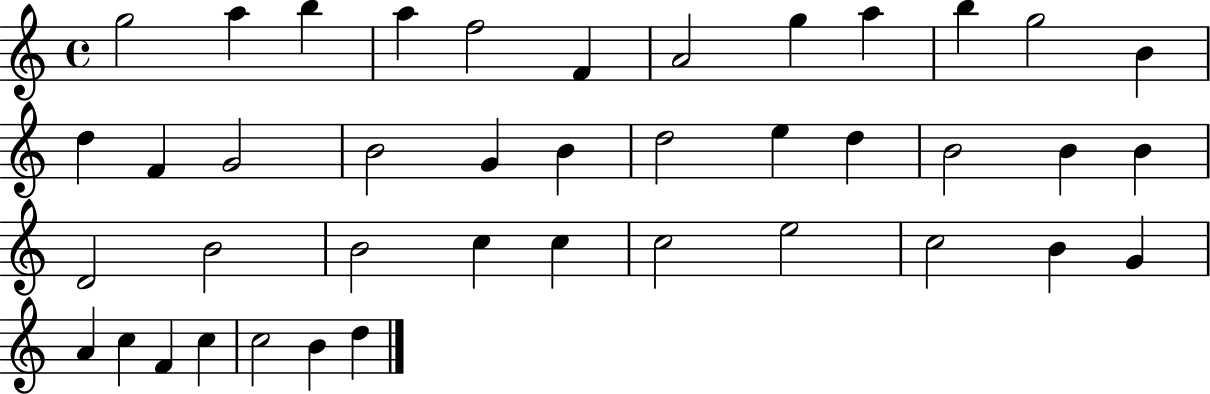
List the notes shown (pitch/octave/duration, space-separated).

G5/h A5/q B5/q A5/q F5/h F4/q A4/h G5/q A5/q B5/q G5/h B4/q D5/q F4/q G4/h B4/h G4/q B4/q D5/h E5/q D5/q B4/h B4/q B4/q D4/h B4/h B4/h C5/q C5/q C5/h E5/h C5/h B4/q G4/q A4/q C5/q F4/q C5/q C5/h B4/q D5/q